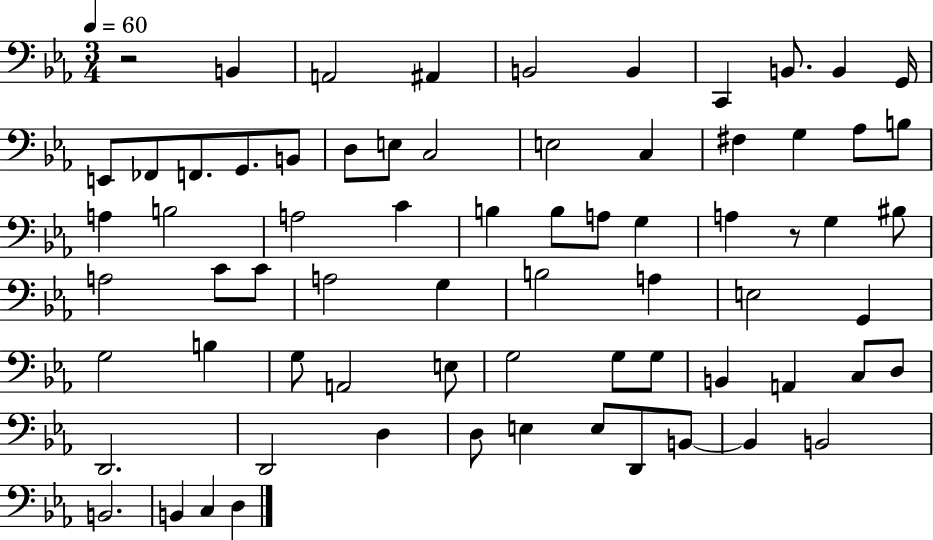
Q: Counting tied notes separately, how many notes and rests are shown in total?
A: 71